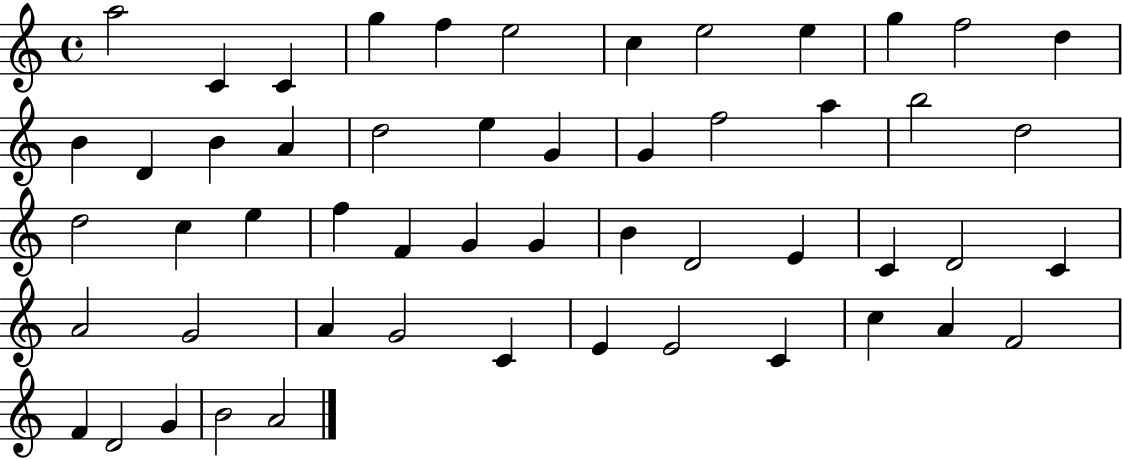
{
  \clef treble
  \time 4/4
  \defaultTimeSignature
  \key c \major
  a''2 c'4 c'4 | g''4 f''4 e''2 | c''4 e''2 e''4 | g''4 f''2 d''4 | \break b'4 d'4 b'4 a'4 | d''2 e''4 g'4 | g'4 f''2 a''4 | b''2 d''2 | \break d''2 c''4 e''4 | f''4 f'4 g'4 g'4 | b'4 d'2 e'4 | c'4 d'2 c'4 | \break a'2 g'2 | a'4 g'2 c'4 | e'4 e'2 c'4 | c''4 a'4 f'2 | \break f'4 d'2 g'4 | b'2 a'2 | \bar "|."
}